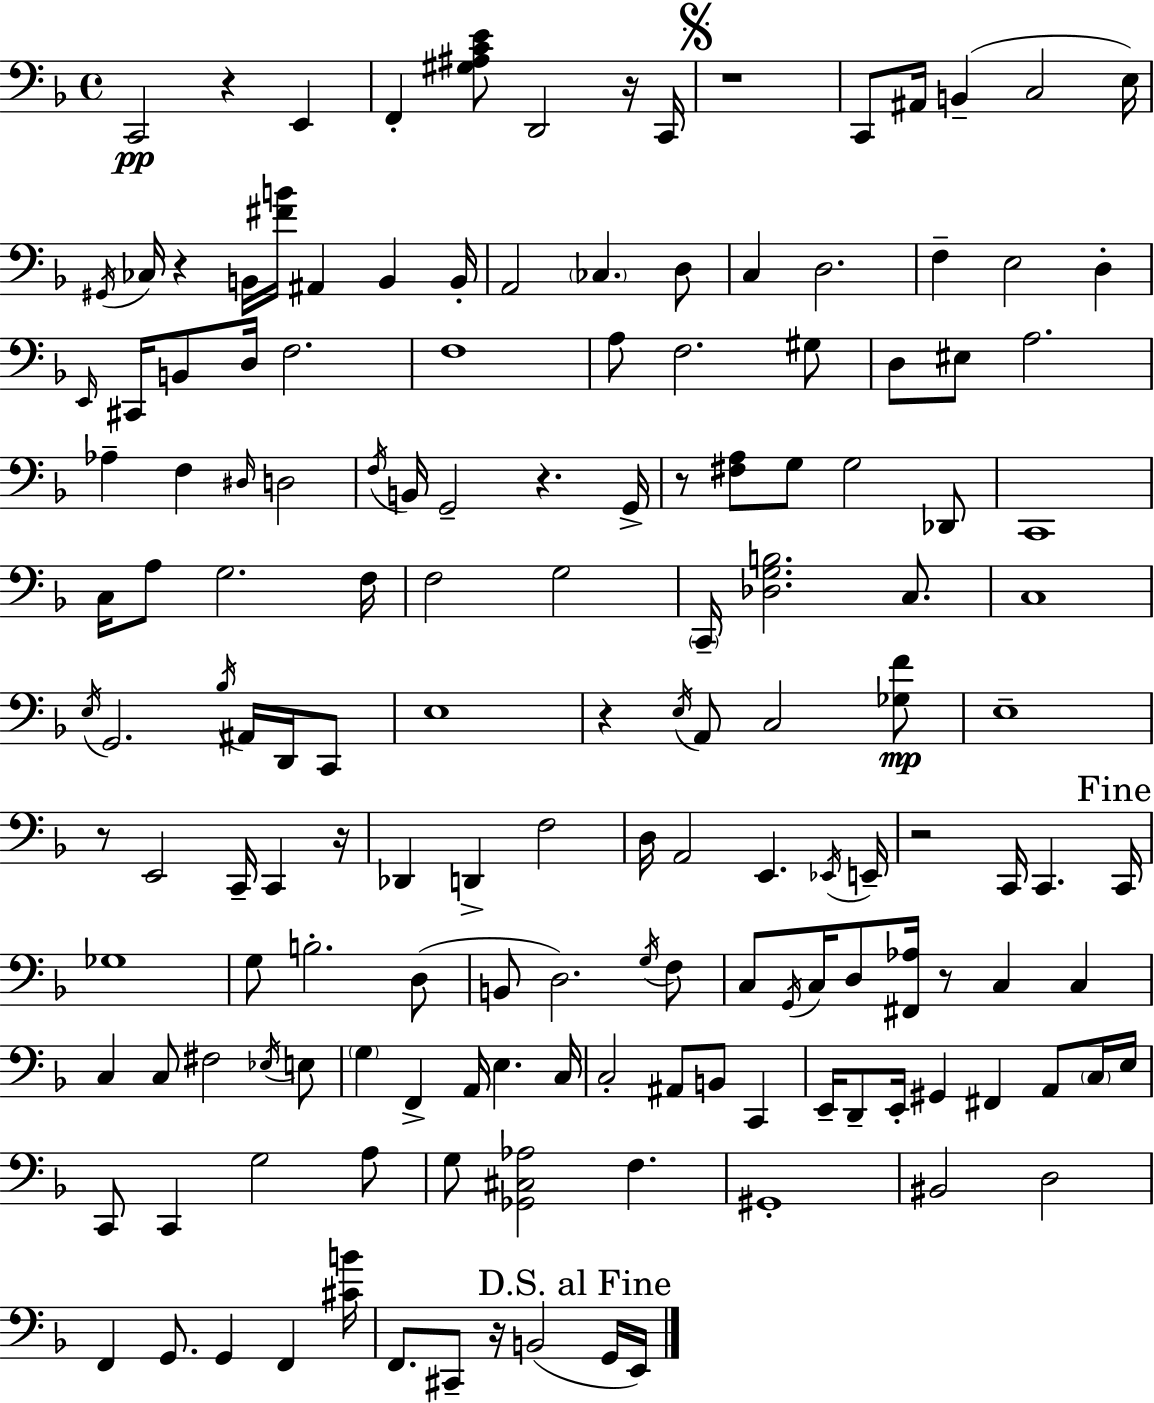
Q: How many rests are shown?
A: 12